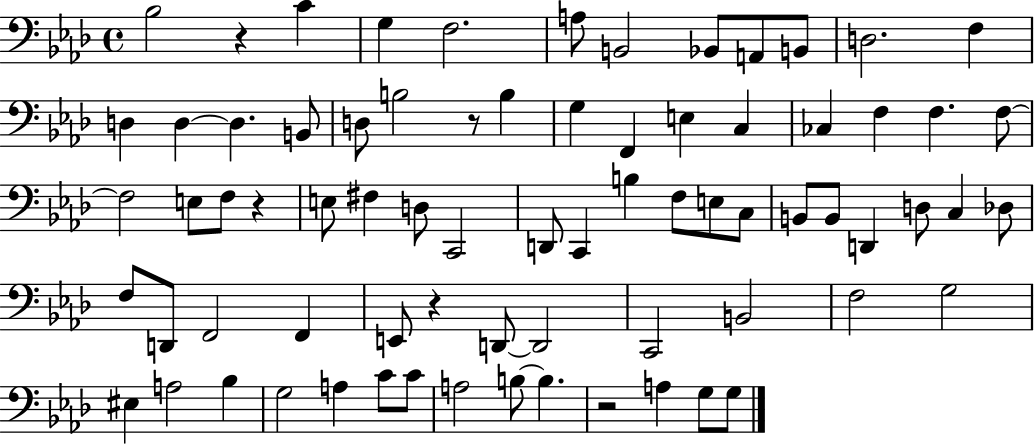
X:1
T:
M:C
L:1/8
K:Ab clef=bass
B,4 z2 C2 | G,2 F,6 | =A, =B,,4 _B,, =A,, =B,, | =D,6 F,2 |
=D,2 =D,2- =D,3 =B,, | =D, =B,4 z =B,2 | G,2 F,,2 =E,2 C,2 | _C,2 F,2 F,3 F,- |
F,4 =E, F, z2 | =E, ^F,2 =D, C,,4 | =D,, C,,2 =B,2 F, =E, C, | =B,, =B,, =D,,2 =D, C,2 _D, |
F, =D,, F,,4 F,,2 | =E,, z2 =D,,- =D,,4 | C,,4 =B,,4 | F,4 G,4 |
^E,2 =A,4 B,2 | G,4 =A,2 C C | =A,4 =B,- =B,3 | z4 =A,2 G, G, |]